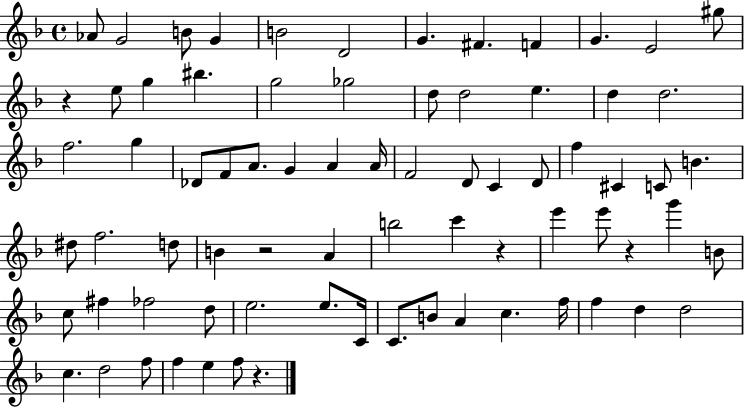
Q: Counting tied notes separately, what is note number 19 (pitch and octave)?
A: D5